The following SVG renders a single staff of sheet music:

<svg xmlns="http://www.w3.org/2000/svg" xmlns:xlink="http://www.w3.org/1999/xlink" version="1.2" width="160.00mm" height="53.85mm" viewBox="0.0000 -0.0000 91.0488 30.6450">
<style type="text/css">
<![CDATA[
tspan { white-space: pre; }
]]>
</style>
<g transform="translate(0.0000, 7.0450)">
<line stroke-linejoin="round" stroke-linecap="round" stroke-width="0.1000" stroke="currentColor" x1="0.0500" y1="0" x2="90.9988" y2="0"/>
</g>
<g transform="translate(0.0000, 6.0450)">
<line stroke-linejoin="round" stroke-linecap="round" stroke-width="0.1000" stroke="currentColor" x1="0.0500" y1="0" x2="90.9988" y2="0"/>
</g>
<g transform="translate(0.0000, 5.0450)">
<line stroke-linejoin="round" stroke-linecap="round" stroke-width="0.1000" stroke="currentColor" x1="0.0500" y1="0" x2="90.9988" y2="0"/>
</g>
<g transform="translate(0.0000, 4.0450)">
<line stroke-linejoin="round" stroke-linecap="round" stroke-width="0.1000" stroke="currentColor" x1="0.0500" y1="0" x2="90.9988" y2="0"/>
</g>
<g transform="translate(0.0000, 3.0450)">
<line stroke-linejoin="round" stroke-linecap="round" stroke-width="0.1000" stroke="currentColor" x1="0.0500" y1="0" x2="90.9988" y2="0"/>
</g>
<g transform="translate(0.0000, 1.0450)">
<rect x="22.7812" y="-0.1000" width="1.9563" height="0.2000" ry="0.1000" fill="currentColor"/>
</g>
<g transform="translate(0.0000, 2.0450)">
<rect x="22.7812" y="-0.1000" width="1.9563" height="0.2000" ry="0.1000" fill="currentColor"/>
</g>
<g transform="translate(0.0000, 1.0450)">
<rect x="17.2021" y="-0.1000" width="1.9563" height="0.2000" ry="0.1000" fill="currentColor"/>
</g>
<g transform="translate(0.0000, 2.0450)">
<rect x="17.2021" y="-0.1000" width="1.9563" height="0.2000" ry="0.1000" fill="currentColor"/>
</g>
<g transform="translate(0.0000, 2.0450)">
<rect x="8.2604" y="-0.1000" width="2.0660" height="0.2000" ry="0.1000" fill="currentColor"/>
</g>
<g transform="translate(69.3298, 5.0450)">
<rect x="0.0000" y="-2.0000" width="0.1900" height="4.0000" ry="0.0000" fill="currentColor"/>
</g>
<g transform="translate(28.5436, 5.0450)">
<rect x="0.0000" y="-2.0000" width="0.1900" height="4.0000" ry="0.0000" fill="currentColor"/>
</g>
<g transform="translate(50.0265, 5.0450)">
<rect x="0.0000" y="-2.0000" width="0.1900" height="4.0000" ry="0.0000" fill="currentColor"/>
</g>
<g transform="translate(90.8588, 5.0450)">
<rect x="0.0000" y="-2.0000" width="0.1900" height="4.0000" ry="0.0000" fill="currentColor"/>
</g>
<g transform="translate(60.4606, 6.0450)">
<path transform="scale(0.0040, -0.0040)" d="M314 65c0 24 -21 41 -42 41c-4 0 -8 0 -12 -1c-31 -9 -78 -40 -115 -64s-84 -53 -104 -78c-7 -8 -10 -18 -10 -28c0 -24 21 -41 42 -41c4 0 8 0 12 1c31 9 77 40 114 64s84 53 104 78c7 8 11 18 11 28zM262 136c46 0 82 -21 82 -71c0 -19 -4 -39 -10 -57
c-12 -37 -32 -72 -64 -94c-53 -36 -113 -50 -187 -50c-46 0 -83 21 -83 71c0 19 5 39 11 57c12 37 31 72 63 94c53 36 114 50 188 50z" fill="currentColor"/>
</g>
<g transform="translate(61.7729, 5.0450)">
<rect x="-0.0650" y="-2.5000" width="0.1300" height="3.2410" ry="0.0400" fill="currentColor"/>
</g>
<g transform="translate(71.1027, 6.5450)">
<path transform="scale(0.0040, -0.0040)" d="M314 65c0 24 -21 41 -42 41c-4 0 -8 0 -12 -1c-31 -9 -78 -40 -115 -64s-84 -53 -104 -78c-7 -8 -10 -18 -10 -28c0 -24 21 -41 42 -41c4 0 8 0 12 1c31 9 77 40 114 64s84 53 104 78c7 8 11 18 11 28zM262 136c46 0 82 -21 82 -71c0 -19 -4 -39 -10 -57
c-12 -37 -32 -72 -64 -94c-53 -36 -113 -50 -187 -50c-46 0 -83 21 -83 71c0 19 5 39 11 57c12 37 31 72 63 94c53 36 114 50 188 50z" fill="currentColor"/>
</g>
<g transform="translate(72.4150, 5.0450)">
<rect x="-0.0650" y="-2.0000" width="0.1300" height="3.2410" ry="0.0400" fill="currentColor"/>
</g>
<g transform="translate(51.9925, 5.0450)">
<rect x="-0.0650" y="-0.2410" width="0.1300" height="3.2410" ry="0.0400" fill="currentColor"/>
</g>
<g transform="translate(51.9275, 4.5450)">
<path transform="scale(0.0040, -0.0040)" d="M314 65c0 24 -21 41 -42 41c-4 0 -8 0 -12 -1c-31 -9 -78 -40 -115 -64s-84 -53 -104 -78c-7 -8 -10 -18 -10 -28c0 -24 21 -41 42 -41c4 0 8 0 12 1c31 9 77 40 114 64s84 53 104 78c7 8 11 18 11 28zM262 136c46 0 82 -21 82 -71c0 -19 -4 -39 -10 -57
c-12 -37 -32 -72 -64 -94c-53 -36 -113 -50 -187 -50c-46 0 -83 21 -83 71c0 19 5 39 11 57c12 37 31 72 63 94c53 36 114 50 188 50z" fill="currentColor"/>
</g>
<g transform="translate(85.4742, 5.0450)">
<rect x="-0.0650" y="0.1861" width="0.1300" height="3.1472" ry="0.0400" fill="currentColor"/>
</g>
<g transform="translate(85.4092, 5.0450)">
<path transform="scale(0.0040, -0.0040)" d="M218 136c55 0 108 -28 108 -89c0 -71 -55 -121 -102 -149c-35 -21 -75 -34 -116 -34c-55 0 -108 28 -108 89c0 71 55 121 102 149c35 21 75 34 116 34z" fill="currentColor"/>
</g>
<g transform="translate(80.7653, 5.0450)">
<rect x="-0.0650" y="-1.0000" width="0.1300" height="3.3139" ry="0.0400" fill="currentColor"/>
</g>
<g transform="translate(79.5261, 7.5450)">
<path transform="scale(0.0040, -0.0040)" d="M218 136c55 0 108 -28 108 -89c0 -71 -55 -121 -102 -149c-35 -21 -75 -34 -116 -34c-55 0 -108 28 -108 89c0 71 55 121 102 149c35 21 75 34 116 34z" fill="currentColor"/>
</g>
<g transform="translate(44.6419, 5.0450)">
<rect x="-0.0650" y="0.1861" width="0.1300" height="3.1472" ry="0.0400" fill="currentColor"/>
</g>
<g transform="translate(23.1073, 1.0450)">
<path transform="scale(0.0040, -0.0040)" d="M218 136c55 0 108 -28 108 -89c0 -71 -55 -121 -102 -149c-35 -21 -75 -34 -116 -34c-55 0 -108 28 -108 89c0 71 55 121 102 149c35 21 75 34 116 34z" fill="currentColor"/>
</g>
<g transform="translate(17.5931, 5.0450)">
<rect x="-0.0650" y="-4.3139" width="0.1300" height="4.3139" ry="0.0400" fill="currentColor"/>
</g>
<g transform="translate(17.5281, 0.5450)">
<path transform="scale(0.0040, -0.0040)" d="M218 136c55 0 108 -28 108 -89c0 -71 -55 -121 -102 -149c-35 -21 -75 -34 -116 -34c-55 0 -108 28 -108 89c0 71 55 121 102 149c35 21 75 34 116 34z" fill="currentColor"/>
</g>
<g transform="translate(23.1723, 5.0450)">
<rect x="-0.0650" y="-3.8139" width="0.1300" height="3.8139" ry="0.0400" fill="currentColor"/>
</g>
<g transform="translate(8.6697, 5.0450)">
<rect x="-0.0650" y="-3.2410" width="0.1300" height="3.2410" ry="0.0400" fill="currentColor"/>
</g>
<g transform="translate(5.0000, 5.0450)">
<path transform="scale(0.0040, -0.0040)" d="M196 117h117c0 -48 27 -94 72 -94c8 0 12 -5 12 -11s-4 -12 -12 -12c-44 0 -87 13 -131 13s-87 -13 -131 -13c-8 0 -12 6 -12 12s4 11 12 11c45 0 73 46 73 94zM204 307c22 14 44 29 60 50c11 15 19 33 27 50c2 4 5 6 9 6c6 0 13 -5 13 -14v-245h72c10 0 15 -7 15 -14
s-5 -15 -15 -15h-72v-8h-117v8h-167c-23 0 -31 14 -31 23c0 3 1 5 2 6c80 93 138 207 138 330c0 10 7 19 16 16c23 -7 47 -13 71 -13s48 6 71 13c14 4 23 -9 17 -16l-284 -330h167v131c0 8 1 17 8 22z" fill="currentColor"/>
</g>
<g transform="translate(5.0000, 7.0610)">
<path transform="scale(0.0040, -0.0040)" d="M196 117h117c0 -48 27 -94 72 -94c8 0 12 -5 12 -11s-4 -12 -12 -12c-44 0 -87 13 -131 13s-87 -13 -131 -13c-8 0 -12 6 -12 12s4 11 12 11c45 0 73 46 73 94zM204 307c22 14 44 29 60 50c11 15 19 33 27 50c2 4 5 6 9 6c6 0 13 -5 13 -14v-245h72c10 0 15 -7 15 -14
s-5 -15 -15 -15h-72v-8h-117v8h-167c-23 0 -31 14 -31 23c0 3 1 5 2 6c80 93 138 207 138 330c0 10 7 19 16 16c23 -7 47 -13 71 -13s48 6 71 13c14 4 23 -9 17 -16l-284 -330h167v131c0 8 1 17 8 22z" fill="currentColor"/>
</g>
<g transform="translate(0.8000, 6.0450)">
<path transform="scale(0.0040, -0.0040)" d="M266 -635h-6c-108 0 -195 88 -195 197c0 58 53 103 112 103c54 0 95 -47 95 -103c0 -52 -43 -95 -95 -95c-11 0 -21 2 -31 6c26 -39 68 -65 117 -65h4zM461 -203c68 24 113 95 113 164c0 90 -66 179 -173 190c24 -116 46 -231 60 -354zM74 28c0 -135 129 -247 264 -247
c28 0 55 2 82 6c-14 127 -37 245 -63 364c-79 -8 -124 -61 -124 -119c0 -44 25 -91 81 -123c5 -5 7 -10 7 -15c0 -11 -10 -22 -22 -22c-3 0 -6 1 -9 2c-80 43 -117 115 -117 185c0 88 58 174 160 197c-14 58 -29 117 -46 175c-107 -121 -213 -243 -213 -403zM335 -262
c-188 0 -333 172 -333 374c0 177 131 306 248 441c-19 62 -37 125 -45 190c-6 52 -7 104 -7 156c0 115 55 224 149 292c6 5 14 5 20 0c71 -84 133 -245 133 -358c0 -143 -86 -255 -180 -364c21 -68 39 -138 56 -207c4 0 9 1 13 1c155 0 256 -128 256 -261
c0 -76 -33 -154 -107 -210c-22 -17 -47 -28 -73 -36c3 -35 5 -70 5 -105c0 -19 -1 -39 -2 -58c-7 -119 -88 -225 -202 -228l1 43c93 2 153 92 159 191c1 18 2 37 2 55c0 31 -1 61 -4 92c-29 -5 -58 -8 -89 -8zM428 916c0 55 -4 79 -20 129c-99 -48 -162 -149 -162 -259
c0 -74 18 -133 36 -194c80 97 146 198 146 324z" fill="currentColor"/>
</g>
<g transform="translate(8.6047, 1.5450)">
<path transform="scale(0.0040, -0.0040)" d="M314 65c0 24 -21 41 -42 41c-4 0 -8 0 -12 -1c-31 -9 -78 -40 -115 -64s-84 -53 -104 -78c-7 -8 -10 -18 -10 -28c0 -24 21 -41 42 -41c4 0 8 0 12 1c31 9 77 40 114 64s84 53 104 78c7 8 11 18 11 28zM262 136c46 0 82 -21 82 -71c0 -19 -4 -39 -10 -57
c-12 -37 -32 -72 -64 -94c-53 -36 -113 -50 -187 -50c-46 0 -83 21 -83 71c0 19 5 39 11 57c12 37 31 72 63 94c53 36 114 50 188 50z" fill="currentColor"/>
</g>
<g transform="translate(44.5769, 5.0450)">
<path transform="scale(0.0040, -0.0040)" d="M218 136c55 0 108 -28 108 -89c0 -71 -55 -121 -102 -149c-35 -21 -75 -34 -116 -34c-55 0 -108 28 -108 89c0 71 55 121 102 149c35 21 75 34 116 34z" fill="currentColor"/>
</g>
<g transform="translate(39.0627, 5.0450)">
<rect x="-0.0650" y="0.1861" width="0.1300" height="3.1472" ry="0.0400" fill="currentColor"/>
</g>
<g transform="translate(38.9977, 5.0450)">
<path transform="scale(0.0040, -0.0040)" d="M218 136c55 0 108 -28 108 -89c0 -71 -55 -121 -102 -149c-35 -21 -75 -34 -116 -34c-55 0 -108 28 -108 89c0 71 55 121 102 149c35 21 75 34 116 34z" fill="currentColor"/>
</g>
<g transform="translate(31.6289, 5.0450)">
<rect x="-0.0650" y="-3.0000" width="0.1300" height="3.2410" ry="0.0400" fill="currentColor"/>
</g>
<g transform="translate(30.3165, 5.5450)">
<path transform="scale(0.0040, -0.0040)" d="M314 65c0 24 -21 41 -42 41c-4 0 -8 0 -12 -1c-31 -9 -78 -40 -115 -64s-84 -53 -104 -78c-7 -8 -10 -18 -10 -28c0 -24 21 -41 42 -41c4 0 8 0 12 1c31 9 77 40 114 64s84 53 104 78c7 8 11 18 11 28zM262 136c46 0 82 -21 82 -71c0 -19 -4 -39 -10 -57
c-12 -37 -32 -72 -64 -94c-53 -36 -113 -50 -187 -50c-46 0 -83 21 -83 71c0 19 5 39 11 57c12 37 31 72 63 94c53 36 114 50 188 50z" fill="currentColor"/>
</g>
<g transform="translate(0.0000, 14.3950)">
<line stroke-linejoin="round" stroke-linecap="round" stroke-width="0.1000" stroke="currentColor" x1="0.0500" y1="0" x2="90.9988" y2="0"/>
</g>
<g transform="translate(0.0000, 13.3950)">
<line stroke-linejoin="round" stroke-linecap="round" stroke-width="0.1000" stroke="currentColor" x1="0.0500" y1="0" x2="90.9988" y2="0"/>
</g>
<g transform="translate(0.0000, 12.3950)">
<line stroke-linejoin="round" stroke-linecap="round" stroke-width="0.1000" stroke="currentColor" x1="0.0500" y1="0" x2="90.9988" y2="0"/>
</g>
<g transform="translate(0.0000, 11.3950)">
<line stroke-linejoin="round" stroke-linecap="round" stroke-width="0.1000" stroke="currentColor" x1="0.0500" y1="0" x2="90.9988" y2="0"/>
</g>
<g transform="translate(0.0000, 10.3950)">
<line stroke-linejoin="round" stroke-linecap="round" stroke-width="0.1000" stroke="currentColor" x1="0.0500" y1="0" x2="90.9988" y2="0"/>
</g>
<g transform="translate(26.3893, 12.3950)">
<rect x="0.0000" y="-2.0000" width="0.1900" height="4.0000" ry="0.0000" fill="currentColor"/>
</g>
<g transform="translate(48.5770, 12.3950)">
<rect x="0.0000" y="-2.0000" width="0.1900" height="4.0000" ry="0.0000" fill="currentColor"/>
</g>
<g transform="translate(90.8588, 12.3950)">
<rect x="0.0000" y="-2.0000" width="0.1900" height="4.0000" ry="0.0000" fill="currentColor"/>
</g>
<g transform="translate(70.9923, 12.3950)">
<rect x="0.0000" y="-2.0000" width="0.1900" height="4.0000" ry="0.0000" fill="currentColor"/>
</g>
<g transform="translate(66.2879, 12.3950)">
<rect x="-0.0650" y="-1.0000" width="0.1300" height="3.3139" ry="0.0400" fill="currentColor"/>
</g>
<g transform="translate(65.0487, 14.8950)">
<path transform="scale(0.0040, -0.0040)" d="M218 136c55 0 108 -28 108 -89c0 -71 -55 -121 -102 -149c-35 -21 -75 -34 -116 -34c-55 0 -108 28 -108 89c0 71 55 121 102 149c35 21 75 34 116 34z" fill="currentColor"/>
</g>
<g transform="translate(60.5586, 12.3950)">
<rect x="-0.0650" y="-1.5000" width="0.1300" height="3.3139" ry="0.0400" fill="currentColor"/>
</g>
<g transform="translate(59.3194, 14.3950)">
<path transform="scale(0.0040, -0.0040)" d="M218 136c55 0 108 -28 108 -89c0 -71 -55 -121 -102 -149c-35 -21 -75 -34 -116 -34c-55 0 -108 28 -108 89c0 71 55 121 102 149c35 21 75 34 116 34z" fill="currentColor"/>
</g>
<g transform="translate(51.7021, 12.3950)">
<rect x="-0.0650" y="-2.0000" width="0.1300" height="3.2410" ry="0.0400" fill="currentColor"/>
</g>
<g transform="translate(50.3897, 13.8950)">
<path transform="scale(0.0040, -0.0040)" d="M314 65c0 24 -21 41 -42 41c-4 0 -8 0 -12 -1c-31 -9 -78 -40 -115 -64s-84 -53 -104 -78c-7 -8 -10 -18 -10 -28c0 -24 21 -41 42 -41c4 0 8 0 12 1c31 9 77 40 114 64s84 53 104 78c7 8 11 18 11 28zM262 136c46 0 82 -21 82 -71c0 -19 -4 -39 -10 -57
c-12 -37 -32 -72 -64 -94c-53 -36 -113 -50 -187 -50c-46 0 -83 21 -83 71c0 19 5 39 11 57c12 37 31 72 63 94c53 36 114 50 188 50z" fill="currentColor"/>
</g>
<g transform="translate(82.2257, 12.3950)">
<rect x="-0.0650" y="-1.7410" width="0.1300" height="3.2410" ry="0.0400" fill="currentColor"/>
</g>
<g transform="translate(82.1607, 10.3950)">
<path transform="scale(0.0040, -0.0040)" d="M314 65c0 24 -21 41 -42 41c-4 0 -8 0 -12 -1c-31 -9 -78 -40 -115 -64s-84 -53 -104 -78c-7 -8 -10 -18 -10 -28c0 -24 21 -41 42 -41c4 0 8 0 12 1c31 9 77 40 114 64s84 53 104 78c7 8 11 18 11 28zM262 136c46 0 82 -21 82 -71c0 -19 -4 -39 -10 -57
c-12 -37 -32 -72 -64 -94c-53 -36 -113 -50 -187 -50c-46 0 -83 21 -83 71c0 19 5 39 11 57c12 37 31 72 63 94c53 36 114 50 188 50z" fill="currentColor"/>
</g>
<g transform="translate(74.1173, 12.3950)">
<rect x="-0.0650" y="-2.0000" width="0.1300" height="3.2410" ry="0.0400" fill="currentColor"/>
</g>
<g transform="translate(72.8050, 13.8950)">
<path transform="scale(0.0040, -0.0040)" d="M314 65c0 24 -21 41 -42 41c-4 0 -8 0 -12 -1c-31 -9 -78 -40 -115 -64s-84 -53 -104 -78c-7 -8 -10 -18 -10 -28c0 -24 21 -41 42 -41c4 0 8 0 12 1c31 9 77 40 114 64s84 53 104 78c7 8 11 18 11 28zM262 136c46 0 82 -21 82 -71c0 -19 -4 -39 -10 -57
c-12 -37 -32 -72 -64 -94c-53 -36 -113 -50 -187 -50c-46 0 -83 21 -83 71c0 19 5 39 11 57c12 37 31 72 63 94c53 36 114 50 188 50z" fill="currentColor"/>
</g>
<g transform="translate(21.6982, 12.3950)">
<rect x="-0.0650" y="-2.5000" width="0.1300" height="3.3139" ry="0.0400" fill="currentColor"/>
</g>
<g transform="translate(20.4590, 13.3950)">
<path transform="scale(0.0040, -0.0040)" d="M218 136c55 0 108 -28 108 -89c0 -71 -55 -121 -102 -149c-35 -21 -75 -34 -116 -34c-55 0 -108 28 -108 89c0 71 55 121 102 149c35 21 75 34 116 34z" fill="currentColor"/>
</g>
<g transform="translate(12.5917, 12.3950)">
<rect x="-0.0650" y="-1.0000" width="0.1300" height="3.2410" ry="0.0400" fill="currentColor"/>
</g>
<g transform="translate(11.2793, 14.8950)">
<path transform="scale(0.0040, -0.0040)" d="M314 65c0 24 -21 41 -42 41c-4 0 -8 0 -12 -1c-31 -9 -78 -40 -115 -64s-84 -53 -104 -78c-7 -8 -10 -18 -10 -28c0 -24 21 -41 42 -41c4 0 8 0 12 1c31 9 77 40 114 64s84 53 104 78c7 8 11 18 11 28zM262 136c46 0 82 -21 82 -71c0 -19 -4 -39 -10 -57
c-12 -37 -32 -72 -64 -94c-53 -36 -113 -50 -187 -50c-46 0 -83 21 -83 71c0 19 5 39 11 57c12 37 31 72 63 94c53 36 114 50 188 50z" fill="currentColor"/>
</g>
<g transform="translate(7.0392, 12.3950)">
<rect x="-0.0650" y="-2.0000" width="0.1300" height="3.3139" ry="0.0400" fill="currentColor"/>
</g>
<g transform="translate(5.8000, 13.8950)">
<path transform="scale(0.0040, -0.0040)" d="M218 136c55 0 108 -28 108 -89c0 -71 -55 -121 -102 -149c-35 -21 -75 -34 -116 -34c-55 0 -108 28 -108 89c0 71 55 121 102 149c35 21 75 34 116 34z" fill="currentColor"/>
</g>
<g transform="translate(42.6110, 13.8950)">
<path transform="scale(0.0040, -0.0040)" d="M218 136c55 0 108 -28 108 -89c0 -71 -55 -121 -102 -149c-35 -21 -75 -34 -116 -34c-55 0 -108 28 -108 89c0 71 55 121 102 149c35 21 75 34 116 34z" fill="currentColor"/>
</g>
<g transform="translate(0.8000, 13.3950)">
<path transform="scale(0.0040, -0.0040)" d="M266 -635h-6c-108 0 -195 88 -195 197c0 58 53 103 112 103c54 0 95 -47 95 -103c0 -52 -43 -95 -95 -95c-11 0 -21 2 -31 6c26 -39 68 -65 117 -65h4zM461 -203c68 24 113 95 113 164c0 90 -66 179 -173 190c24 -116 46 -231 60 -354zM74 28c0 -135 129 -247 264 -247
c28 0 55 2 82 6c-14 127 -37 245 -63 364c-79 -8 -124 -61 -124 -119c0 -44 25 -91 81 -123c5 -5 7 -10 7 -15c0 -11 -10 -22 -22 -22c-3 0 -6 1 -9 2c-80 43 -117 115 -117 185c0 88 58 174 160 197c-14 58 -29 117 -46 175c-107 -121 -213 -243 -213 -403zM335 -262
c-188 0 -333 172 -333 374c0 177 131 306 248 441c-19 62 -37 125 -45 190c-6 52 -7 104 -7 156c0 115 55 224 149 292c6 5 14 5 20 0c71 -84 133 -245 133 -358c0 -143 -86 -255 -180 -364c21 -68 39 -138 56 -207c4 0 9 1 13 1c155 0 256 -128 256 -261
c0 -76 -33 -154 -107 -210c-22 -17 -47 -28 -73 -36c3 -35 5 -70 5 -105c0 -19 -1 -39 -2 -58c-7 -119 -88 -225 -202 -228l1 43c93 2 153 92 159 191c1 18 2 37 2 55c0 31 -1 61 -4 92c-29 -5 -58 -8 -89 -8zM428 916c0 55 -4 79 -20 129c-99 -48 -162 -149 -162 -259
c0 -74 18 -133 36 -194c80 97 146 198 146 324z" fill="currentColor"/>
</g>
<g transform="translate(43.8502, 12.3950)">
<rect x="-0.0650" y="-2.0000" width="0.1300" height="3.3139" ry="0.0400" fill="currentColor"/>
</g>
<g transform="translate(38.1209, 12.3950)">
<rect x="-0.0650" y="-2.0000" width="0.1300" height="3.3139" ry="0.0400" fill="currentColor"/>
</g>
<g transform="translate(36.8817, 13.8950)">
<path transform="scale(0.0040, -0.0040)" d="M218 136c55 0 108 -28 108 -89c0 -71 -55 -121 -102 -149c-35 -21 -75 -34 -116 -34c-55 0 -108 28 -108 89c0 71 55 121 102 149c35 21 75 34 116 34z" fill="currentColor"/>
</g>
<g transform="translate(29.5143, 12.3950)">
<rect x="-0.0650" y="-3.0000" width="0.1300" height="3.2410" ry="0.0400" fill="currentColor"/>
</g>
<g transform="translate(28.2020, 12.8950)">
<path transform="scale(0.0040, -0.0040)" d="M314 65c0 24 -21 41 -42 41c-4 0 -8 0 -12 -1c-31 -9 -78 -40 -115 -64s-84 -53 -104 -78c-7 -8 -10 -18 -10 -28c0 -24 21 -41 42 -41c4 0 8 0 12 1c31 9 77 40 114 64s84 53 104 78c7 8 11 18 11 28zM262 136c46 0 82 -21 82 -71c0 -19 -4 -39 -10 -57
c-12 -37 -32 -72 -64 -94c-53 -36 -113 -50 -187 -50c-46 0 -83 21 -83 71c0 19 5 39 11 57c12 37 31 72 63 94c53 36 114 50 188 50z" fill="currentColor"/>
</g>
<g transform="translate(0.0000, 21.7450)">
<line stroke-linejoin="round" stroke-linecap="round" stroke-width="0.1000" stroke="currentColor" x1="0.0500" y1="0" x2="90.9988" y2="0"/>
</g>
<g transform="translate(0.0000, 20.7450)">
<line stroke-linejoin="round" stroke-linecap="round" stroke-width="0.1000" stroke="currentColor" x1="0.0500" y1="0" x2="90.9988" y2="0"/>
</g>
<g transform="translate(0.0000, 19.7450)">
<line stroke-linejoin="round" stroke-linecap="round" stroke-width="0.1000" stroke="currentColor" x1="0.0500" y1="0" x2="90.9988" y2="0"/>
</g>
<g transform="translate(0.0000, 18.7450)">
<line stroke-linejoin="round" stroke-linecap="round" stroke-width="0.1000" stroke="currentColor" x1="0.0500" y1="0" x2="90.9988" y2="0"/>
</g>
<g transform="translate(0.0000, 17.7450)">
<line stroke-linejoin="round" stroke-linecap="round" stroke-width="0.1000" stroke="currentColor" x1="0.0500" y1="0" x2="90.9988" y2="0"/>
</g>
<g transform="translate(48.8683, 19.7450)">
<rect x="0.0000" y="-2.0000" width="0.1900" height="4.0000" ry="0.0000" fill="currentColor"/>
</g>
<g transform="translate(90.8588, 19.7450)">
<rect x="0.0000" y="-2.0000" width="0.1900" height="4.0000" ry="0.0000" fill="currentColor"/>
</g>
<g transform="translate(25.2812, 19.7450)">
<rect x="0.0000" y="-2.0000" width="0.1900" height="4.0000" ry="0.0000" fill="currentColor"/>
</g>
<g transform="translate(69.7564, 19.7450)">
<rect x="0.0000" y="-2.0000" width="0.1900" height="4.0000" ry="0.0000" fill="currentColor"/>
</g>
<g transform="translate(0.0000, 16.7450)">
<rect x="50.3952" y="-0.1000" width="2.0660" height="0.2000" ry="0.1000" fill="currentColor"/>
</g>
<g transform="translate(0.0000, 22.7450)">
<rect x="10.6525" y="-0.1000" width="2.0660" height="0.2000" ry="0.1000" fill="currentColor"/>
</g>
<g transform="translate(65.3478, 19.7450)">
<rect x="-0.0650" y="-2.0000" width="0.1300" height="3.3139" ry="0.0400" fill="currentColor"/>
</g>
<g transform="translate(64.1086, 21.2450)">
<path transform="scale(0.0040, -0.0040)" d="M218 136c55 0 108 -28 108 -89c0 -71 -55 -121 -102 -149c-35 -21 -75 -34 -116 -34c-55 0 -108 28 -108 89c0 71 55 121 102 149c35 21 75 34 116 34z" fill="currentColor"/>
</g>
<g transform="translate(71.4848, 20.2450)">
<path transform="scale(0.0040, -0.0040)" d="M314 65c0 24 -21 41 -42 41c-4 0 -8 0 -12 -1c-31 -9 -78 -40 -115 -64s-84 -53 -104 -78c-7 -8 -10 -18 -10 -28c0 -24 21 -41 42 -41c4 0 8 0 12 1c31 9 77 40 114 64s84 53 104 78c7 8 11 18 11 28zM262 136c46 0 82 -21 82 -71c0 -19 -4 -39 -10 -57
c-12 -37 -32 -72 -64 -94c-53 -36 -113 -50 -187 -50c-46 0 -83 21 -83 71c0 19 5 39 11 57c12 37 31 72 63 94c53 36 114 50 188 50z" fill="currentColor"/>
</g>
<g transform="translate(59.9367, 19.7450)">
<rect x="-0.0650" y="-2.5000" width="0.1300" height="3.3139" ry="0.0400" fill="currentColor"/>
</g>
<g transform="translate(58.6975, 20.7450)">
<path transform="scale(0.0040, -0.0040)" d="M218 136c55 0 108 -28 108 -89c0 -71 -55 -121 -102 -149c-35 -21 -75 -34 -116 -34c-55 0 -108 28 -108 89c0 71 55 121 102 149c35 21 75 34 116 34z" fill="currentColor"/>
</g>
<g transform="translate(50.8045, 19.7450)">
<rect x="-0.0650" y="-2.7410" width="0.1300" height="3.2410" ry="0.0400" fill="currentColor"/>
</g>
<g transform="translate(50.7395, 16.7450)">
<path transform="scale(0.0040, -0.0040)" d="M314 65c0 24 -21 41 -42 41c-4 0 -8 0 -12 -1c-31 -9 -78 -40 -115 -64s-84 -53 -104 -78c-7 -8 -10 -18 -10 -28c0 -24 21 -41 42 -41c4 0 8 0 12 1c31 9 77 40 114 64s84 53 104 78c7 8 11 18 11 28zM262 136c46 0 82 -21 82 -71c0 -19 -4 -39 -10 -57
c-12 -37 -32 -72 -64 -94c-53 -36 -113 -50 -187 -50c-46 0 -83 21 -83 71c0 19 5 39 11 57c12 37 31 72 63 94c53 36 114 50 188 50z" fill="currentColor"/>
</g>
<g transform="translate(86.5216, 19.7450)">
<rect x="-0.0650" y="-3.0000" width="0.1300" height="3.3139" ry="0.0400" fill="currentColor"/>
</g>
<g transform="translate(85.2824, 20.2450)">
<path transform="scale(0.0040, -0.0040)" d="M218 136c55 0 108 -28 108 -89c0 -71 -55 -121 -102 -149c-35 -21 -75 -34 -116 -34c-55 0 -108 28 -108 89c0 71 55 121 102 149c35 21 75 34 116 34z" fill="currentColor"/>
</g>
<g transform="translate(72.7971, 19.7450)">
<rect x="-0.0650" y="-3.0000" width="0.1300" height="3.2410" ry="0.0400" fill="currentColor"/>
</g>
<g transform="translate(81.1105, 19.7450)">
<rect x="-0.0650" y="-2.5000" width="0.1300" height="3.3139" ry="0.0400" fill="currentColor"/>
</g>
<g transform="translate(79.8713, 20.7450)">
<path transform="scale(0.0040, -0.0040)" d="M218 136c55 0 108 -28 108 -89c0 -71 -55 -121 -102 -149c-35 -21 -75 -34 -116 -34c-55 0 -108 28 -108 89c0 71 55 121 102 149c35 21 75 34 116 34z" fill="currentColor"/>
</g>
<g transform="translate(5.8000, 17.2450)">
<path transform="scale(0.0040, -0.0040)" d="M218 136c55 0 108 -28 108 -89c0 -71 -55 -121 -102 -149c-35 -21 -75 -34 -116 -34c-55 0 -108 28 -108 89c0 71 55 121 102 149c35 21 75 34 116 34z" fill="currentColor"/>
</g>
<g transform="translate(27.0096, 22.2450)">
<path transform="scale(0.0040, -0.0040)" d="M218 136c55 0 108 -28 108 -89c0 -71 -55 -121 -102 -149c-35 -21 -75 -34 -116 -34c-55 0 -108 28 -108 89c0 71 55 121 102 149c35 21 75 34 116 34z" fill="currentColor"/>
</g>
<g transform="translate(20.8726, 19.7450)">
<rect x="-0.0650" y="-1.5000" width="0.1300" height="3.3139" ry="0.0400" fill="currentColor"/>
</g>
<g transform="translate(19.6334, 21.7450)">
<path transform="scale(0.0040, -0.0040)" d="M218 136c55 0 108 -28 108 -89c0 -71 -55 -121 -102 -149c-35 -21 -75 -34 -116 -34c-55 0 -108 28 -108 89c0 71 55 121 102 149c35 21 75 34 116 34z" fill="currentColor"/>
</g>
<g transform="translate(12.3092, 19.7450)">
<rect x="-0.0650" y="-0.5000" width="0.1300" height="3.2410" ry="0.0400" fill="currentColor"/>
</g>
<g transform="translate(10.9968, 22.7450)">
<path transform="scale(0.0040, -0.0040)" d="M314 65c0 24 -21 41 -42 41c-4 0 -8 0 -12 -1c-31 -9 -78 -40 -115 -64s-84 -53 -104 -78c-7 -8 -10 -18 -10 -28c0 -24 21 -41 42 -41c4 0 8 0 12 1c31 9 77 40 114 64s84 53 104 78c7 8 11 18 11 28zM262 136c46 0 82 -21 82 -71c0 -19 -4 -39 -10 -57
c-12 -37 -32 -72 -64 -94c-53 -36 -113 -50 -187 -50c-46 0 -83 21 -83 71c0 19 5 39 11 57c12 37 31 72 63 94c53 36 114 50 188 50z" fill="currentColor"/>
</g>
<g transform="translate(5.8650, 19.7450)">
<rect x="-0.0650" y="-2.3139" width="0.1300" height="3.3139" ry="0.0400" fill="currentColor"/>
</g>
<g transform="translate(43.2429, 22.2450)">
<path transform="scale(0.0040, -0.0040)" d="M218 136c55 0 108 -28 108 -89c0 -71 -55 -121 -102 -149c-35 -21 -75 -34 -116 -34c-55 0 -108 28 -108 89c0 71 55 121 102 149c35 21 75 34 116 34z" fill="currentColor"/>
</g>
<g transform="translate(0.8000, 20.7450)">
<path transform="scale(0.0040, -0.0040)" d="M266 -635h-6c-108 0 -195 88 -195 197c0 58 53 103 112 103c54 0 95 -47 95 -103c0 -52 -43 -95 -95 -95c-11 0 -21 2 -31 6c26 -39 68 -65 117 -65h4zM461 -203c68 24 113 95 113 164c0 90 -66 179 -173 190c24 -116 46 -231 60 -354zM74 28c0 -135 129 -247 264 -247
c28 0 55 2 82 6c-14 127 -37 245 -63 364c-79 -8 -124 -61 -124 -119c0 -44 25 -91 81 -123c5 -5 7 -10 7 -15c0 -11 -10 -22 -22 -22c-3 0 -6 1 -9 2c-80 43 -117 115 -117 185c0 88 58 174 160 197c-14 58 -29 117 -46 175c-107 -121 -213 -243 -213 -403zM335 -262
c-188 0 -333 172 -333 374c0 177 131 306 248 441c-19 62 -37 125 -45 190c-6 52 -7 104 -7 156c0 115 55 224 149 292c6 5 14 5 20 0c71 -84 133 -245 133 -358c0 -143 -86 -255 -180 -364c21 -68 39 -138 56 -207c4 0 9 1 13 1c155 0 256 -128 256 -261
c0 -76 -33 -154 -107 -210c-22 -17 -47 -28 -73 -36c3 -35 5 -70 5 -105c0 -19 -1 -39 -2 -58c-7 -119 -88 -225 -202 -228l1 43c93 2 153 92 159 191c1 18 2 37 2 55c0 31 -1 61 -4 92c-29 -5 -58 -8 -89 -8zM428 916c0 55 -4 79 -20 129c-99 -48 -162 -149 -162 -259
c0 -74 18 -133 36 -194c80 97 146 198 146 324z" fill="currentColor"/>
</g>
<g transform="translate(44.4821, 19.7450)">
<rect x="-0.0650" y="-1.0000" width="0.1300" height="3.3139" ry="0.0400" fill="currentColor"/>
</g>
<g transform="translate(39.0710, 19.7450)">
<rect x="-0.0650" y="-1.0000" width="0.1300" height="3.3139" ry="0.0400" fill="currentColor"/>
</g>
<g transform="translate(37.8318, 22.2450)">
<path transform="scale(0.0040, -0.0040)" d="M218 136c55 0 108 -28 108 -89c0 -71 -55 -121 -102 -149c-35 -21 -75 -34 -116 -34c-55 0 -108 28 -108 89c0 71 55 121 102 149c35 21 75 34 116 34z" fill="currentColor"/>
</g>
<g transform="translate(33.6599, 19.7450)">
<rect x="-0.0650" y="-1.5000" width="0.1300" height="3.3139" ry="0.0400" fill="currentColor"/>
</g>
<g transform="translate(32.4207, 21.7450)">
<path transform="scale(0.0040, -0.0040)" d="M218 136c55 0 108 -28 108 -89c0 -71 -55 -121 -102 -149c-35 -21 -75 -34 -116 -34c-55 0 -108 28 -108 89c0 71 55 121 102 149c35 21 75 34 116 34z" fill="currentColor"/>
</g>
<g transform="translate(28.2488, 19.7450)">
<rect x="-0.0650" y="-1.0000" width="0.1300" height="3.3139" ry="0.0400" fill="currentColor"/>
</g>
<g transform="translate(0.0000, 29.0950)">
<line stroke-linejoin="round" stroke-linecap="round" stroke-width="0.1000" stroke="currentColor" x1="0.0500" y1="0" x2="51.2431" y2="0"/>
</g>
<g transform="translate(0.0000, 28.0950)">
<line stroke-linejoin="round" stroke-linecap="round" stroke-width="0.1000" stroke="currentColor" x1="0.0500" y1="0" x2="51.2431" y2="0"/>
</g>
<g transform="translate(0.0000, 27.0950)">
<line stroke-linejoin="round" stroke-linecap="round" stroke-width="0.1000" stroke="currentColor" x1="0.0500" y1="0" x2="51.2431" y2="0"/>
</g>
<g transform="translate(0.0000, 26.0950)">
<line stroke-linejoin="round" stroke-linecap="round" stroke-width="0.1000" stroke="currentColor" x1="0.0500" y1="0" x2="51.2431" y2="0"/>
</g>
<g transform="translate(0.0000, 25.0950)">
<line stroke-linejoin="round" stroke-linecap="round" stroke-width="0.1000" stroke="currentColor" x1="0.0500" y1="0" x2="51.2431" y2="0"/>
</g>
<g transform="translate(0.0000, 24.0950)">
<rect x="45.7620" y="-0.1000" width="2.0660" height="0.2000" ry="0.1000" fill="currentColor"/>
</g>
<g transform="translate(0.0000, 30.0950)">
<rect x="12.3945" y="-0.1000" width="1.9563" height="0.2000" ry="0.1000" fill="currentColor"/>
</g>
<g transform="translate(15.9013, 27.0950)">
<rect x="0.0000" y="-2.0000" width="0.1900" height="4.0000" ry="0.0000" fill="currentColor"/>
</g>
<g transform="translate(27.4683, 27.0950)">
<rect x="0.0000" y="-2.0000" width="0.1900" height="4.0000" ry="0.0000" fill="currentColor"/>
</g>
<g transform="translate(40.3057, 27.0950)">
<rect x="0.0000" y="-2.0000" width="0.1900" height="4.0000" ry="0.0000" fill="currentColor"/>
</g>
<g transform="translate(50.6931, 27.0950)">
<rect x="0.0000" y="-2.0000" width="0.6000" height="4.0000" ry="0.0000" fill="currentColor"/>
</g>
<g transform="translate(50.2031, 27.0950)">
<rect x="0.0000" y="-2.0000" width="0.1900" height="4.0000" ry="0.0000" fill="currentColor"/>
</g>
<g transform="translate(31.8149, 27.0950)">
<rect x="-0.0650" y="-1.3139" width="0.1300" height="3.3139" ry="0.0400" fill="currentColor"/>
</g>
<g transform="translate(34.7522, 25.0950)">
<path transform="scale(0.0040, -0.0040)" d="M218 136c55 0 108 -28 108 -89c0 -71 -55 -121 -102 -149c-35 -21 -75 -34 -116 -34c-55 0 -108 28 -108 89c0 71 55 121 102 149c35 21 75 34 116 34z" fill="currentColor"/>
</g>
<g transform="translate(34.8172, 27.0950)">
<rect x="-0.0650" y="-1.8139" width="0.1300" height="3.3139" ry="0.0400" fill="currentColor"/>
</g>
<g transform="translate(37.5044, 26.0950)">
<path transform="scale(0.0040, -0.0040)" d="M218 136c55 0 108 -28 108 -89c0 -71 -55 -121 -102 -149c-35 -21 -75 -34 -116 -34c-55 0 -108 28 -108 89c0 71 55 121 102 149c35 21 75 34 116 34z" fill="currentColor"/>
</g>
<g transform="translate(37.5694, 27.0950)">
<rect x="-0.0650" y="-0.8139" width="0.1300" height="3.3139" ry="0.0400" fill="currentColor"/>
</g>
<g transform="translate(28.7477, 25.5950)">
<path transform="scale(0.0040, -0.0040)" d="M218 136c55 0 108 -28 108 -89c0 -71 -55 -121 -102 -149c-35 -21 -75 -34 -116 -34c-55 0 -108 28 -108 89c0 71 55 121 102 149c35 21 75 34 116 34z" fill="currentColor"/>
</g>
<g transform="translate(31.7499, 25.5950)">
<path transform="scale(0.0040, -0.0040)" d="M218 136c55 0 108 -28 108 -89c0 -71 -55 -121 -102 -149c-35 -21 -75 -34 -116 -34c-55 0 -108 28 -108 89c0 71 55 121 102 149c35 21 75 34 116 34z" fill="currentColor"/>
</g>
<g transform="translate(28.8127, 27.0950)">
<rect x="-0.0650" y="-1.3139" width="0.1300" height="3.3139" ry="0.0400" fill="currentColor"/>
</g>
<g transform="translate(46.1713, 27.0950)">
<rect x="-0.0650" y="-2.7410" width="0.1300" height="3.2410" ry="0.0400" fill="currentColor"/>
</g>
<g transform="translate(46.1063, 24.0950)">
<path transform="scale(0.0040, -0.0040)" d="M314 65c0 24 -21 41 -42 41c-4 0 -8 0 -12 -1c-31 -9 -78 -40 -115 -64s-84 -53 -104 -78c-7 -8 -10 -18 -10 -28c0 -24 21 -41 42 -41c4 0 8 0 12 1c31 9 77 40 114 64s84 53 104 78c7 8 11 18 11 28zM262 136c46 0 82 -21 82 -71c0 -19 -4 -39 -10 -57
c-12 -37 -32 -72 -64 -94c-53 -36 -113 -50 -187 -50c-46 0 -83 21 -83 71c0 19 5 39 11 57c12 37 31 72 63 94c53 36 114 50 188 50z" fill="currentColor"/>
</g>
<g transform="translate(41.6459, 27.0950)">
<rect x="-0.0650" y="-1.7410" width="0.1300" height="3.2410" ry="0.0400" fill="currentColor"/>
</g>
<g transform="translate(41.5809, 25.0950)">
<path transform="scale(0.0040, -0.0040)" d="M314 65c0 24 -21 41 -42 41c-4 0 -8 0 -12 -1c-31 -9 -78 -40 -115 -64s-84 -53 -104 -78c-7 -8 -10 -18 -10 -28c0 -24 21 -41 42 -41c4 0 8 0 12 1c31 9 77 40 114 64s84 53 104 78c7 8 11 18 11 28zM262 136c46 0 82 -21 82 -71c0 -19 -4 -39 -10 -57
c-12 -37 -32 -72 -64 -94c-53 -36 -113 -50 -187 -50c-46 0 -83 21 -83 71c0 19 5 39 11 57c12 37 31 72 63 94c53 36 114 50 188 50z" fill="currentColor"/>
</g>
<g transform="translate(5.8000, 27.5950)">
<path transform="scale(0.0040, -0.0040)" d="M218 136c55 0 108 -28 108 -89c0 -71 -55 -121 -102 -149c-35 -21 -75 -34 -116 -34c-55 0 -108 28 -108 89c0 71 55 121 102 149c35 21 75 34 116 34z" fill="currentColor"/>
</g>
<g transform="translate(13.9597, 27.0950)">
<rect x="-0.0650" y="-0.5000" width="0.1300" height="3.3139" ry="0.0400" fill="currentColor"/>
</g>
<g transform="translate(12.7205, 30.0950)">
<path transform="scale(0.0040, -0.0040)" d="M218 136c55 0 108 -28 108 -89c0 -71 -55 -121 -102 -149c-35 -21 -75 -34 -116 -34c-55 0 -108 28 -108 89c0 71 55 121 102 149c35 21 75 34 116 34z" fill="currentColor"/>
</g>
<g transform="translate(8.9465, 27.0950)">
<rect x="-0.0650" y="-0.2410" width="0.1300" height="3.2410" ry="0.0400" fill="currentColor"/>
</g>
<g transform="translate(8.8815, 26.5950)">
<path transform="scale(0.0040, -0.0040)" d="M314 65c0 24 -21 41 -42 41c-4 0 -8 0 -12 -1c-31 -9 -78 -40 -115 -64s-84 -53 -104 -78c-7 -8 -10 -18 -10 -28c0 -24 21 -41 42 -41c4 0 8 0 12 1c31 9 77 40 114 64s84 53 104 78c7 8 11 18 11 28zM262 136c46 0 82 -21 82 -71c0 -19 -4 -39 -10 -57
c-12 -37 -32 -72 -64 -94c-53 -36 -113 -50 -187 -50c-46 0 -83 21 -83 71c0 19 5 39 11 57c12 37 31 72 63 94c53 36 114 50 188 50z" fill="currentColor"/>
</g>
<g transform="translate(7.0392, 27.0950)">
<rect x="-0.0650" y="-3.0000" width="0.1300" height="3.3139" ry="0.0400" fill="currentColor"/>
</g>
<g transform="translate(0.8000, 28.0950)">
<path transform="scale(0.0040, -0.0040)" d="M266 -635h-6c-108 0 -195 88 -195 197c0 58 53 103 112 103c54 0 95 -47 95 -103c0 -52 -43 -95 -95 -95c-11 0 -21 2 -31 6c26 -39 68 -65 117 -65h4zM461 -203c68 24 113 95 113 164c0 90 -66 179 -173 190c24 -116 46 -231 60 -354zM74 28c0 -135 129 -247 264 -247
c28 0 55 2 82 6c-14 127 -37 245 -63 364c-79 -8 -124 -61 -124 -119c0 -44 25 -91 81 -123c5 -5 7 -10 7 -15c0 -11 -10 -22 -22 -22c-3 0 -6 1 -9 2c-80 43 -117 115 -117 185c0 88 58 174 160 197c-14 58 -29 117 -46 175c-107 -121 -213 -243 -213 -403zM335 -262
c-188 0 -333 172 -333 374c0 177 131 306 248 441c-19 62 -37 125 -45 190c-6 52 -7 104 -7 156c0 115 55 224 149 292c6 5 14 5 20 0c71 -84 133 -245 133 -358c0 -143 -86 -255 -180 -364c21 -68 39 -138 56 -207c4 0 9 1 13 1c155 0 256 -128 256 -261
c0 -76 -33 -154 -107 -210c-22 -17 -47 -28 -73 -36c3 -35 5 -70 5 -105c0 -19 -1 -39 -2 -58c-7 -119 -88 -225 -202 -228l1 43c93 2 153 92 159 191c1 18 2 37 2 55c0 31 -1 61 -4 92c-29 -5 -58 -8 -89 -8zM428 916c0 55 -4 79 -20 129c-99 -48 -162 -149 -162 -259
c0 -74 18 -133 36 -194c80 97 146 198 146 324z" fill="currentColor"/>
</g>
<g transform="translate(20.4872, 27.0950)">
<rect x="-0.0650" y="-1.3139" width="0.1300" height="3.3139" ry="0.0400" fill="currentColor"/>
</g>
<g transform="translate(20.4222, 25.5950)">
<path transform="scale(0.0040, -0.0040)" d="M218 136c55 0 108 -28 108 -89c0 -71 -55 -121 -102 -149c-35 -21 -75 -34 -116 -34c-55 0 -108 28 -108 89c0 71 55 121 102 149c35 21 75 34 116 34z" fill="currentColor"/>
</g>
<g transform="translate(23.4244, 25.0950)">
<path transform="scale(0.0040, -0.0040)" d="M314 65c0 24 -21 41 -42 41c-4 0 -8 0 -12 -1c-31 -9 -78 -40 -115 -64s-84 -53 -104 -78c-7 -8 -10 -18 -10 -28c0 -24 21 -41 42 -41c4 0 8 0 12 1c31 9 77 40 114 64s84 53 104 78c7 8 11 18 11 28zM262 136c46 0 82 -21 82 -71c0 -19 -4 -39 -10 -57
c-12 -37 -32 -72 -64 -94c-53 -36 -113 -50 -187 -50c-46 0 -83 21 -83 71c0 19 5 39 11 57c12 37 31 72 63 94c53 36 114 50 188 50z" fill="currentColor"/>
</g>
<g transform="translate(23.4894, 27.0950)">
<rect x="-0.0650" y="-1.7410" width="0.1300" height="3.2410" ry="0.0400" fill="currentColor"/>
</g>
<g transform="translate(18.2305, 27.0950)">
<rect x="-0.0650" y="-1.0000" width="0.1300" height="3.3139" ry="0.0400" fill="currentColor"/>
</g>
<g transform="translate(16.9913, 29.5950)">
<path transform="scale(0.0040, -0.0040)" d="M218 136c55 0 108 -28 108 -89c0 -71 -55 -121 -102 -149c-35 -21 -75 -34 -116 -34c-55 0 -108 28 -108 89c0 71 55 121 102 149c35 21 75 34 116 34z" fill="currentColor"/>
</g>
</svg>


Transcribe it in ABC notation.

X:1
T:
M:4/4
L:1/8
K:C
b4 d'2 c'2 | A4 B2 B2 | c4 G4 | F4 D2 B2 |
F2 D4 G2 | A4 F2 F2 | F4 E2 D2 | F4 f4 |
g2 C4 E2 | D2 E2 D2 D2 | a4 G2 F2 | A4 G2 A2 |
A2 c4 C2 | D2 e2 f4 | e2 e2 f2 d2 | f4 a4 |]